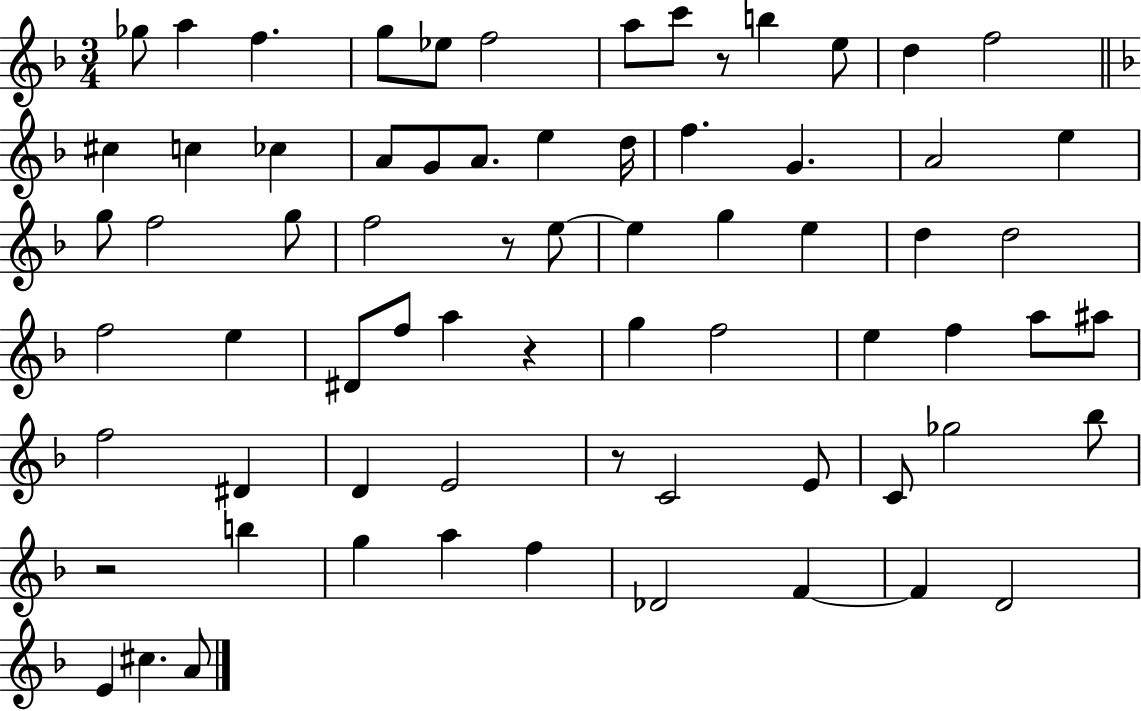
{
  \clef treble
  \numericTimeSignature
  \time 3/4
  \key f \major
  ges''8 a''4 f''4. | g''8 ees''8 f''2 | a''8 c'''8 r8 b''4 e''8 | d''4 f''2 | \break \bar "||" \break \key f \major cis''4 c''4 ces''4 | a'8 g'8 a'8. e''4 d''16 | f''4. g'4. | a'2 e''4 | \break g''8 f''2 g''8 | f''2 r8 e''8~ | e''4 g''4 e''4 | d''4 d''2 | \break f''2 e''4 | dis'8 f''8 a''4 r4 | g''4 f''2 | e''4 f''4 a''8 ais''8 | \break f''2 dis'4 | d'4 e'2 | r8 c'2 e'8 | c'8 ges''2 bes''8 | \break r2 b''4 | g''4 a''4 f''4 | des'2 f'4~ | f'4 d'2 | \break e'4 cis''4. a'8 | \bar "|."
}